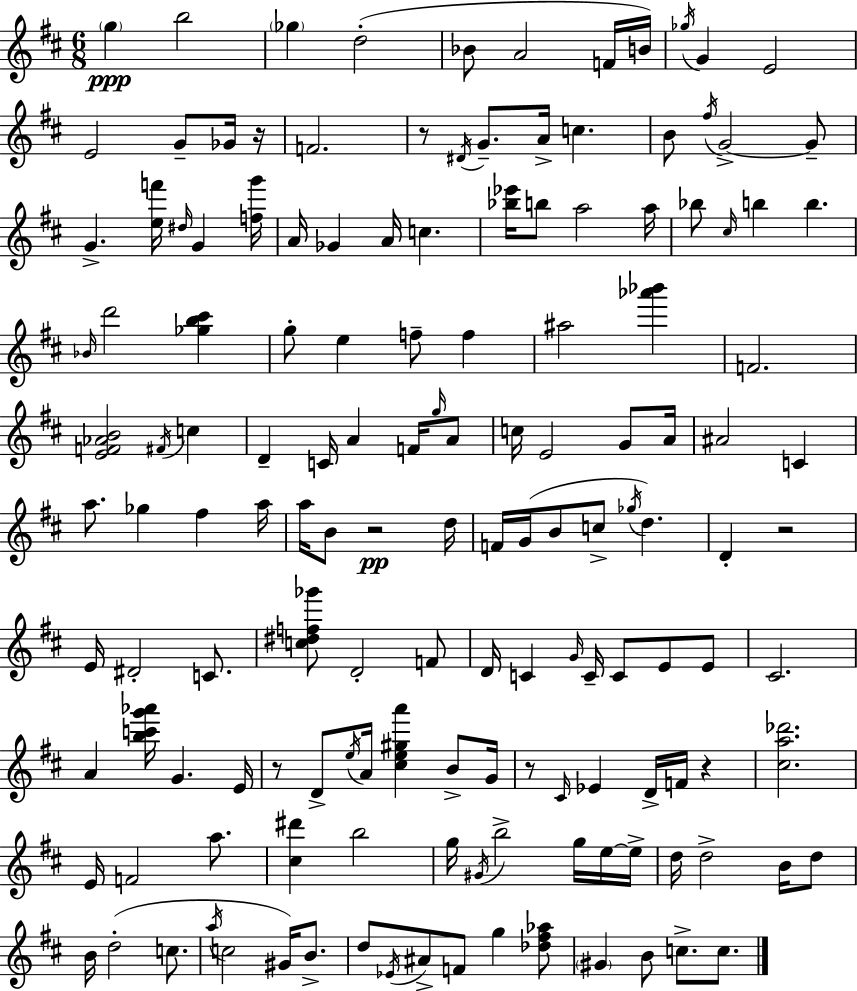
G5/q B5/h Gb5/q D5/h Bb4/e A4/h F4/s B4/s {Gb5/s} G4/q E4/h E4/h G4/e Gb4/s R/s F4/h. R/e {D#4/s} G4/e. A4/s C5/q. B4/e {F#5/s} G4/h G4/e G4/q. [E5,F6]/s {D#5/s} G4/q [F5,G6]/s A4/s Gb4/q A4/s C5/q. [Bb5,Eb6]/s B5/e A5/h A5/s Bb5/e {C#5/s} B5/q B5/q. {Bb4/s} D6/h [Gb5,B5,C#6]/q G5/e E5/q F5/e F5/q A#5/h [Ab6,Bb6]/q F4/h. [E4,F4,Ab4,B4]/h {F#4/s} C5/q D4/q C4/s A4/q F4/s {G5/s} A4/e C5/s E4/h G4/e A4/s A#4/h C4/q A5/e. Gb5/q F#5/q A5/s A5/s B4/e R/h D5/s F4/s G4/s B4/e C5/e {Gb5/s} D5/q. D4/q R/h E4/s D#4/h C4/e. [C5,D#5,F5,Gb6]/e D4/h F4/e D4/s C4/q {G4/s} C4/s C4/e E4/e E4/e C#4/h. A4/q [B5,C6,G6,Ab6]/s G4/q. E4/s R/e D4/e {E5/s} A4/s [C#5,E5,G#5,A6]/q B4/e G4/s R/e {C#4/s} Eb4/q D4/s F4/s R/q [C#5,A5,Db6]/h. E4/s F4/h A5/e. [C#5,D#6]/q B5/h G5/s {G#4/s} B5/h G5/s E5/s E5/s D5/s D5/h B4/s D5/e B4/s D5/h C5/e. {A5/s} C5/h G#4/s B4/e. D5/e {Eb4/s} A#4/e F4/e G5/q [Db5,F#5,Ab5]/e G#4/q B4/e C5/e. C5/e.